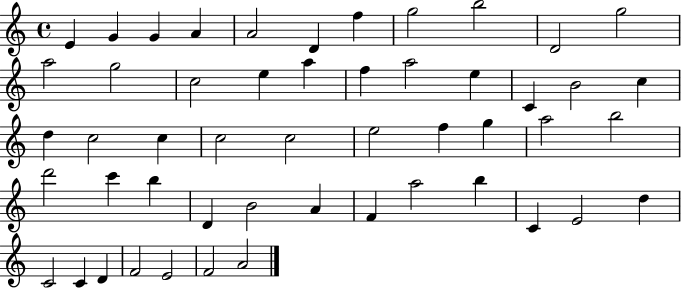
E4/q G4/q G4/q A4/q A4/h D4/q F5/q G5/h B5/h D4/h G5/h A5/h G5/h C5/h E5/q A5/q F5/q A5/h E5/q C4/q B4/h C5/q D5/q C5/h C5/q C5/h C5/h E5/h F5/q G5/q A5/h B5/h D6/h C6/q B5/q D4/q B4/h A4/q F4/q A5/h B5/q C4/q E4/h D5/q C4/h C4/q D4/q F4/h E4/h F4/h A4/h